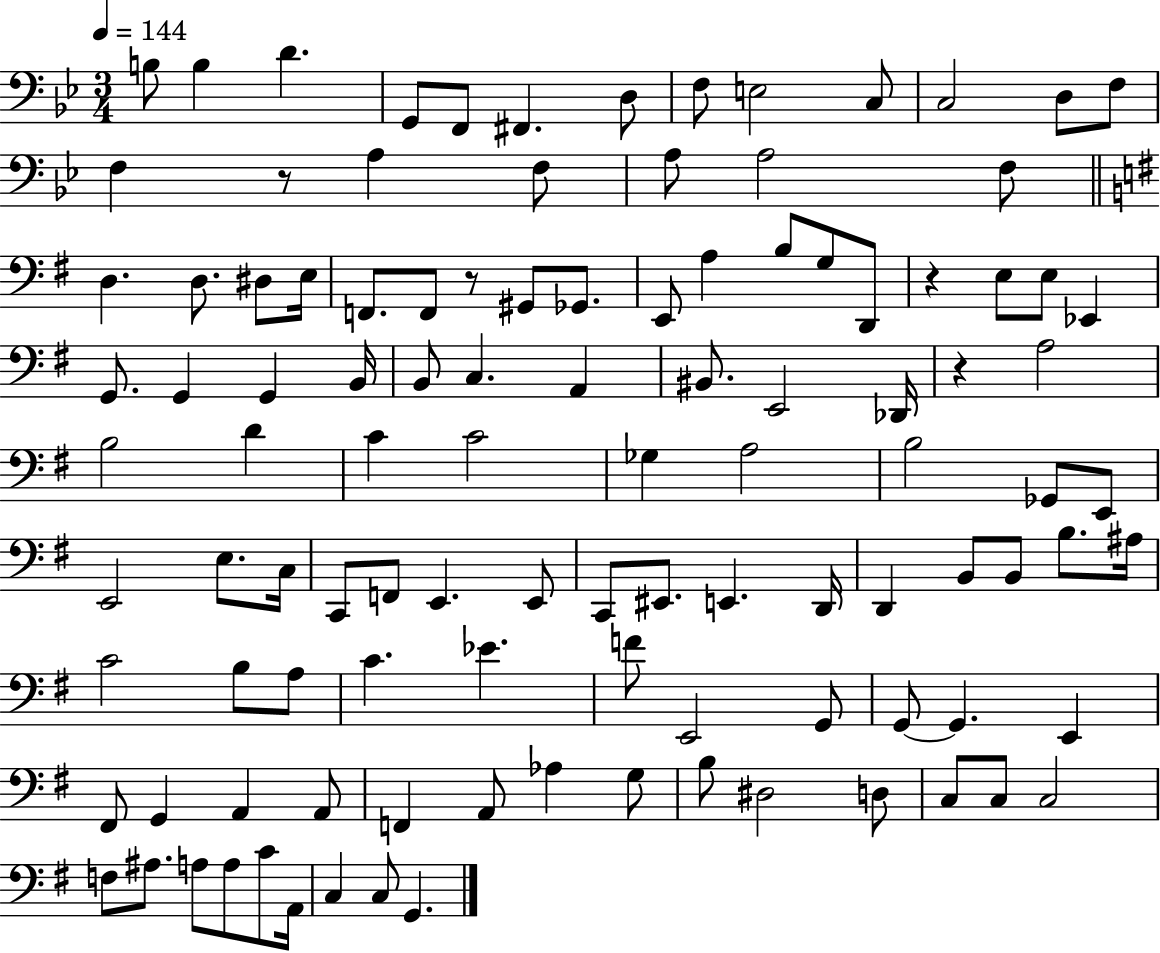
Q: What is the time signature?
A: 3/4